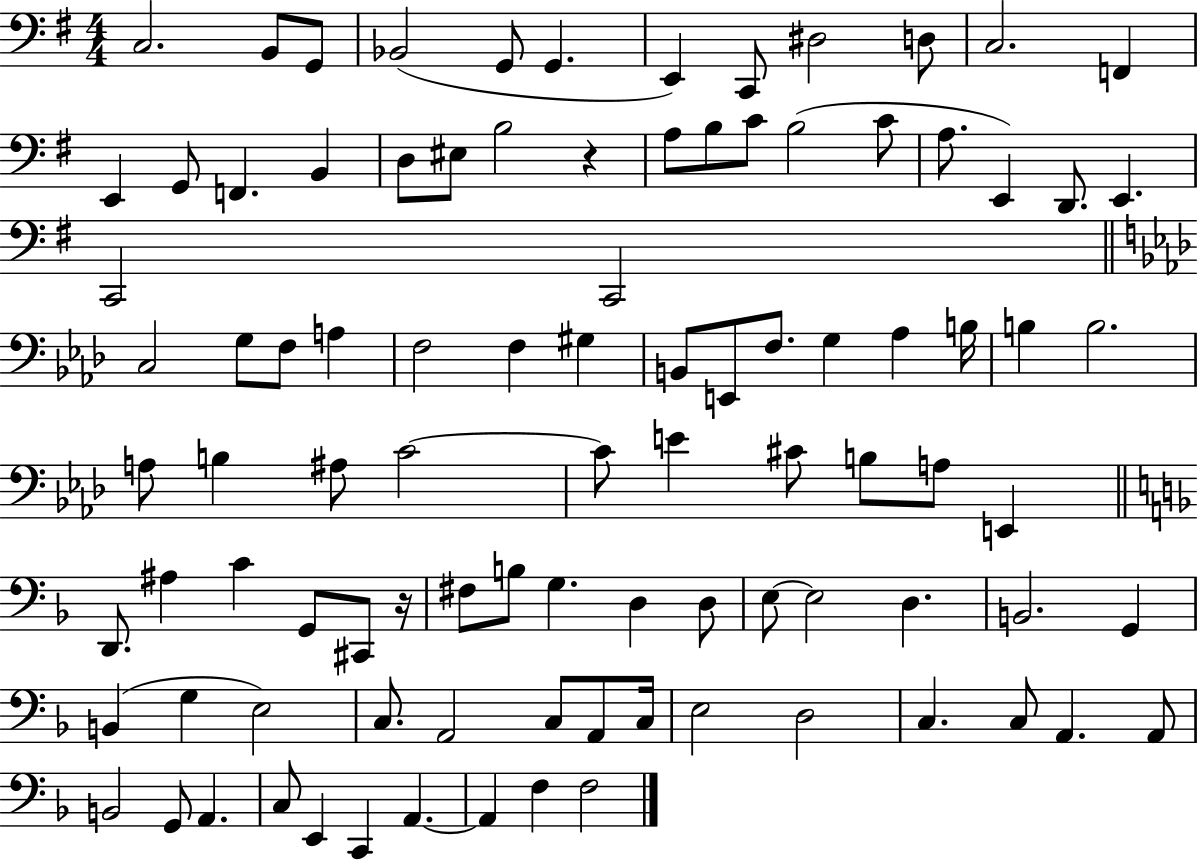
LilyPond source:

{
  \clef bass
  \numericTimeSignature
  \time 4/4
  \key g \major
  c2. b,8 g,8 | bes,2( g,8 g,4. | e,4) c,8 dis2 d8 | c2. f,4 | \break e,4 g,8 f,4. b,4 | d8 eis8 b2 r4 | a8 b8 c'8 b2( c'8 | a8. e,4) d,8. e,4. | \break c,2 c,2 | \bar "||" \break \key aes \major c2 g8 f8 a4 | f2 f4 gis4 | b,8 e,8 f8. g4 aes4 b16 | b4 b2. | \break a8 b4 ais8 c'2~ | c'8 e'4 cis'8 b8 a8 e,4 | \bar "||" \break \key d \minor d,8. ais4 c'4 g,8 cis,8 r16 | fis8 b8 g4. d4 d8 | e8~ e2 d4. | b,2. g,4 | \break b,4( g4 e2) | c8. a,2 c8 a,8 c16 | e2 d2 | c4. c8 a,4. a,8 | \break b,2 g,8 a,4. | c8 e,4 c,4 a,4.~ | a,4 f4 f2 | \bar "|."
}